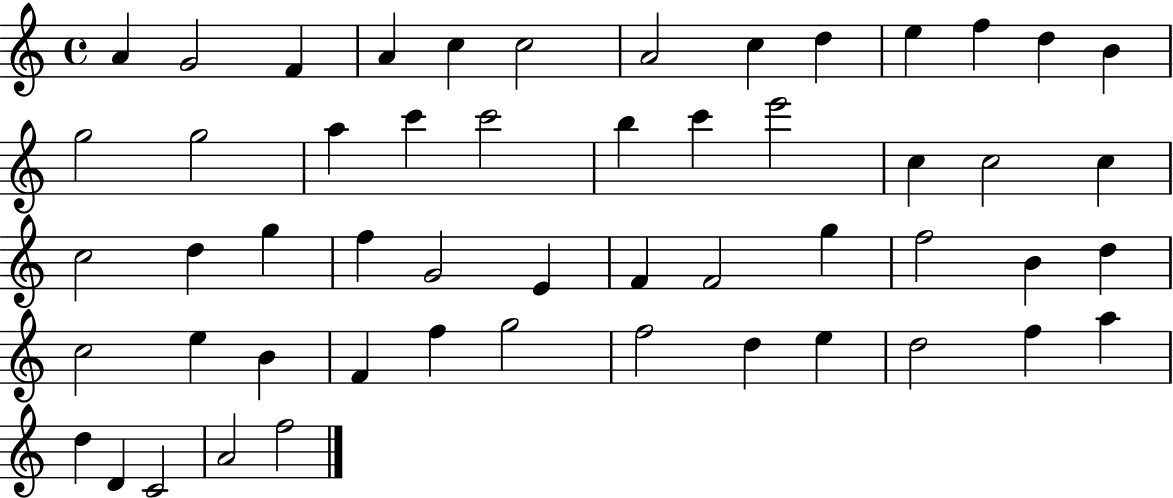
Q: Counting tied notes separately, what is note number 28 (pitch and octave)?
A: F5